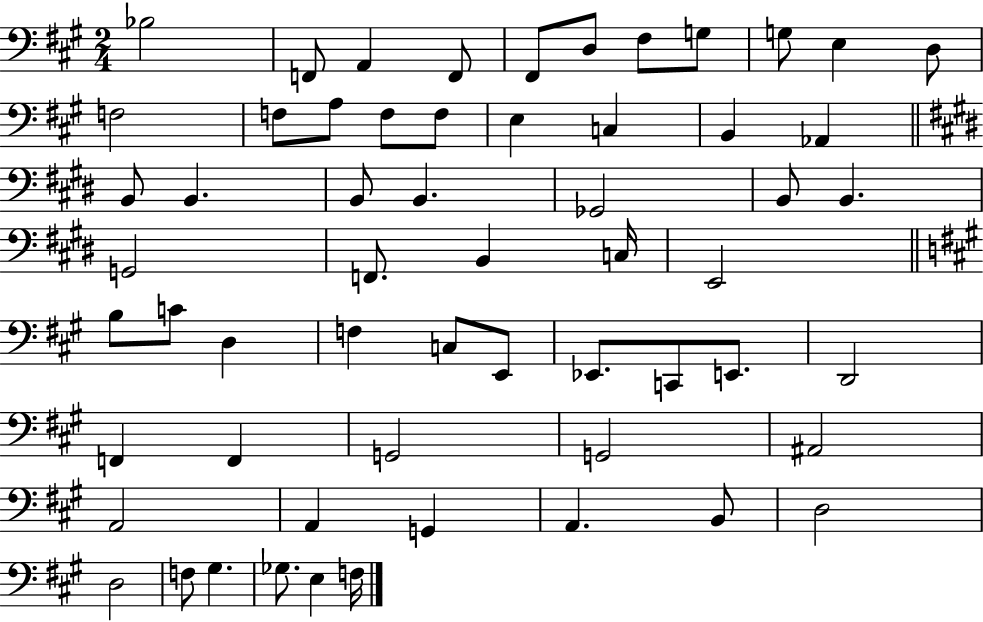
{
  \clef bass
  \numericTimeSignature
  \time 2/4
  \key a \major
  bes2 | f,8 a,4 f,8 | fis,8 d8 fis8 g8 | g8 e4 d8 | \break f2 | f8 a8 f8 f8 | e4 c4 | b,4 aes,4 | \break \bar "||" \break \key e \major b,8 b,4. | b,8 b,4. | ges,2 | b,8 b,4. | \break g,2 | f,8. b,4 c16 | e,2 | \bar "||" \break \key a \major b8 c'8 d4 | f4 c8 e,8 | ees,8. c,8 e,8. | d,2 | \break f,4 f,4 | g,2 | g,2 | ais,2 | \break a,2 | a,4 g,4 | a,4. b,8 | d2 | \break d2 | f8 gis4. | ges8. e4 f16 | \bar "|."
}